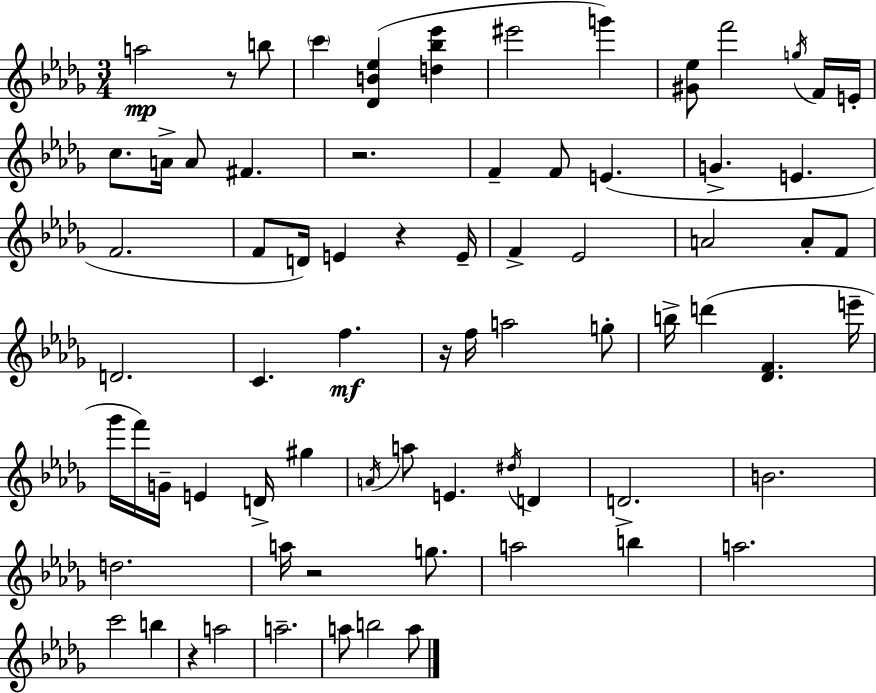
{
  \clef treble
  \numericTimeSignature
  \time 3/4
  \key bes \minor
  a''2\mp r8 b''8 | \parenthesize c'''4 <des' b' ees''>4( <d'' bes'' ees'''>4 | eis'''2 g'''4) | <gis' ees''>8 f'''2 \acciaccatura { g''16 } f'16 e'16-. | \break c''8. a'16-> a'8 fis'4. | r2. | f'4-- f'8 e'4.( | g'4.-> e'4. | \break f'2. | f'8 d'16) e'4 r4 e'16-- | f'4-> ees'2 | a'2 a'8-. f'8 | \break d'2. | c'4. f''4.\mf | r16 f''16 a''2 g''8-. | b''16-> d'''4( <des' f'>4. e'''16-- | \break ges'''16 f'''16) g'16-- e'4 d'16-> gis''4 | \acciaccatura { a'16 } a''8 e'4. \acciaccatura { dis''16 } d'4 | d'2.-> | b'2. | \break d''2. | a''16 r2 g''8. | a''2 b''4 | a''2. | \break c'''2 b''4 | r4 a''2 | a''2.-- | a''8 b''2 a''8 | \break \bar "|."
}